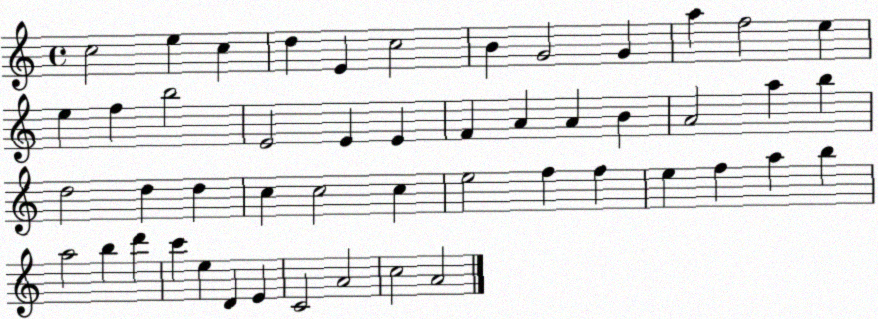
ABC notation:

X:1
T:
M:C
L:1/8
K:C
c4 e2 c2 | d2 E2 c4 | B2 G4 G2 | a2 f4 e2 |
e2 f2 b4 | E4 E2 E2 | F2 A2 A2 B2 | A4 a2 b2 |
d4 d2 d2 | c2 c4 c2 | e4 f2 f2 | e2 f2 a2 b2 |
a4 b2 d'2 | c'2 e2 D2 E2 | C4 A4 | c4 A4 |]